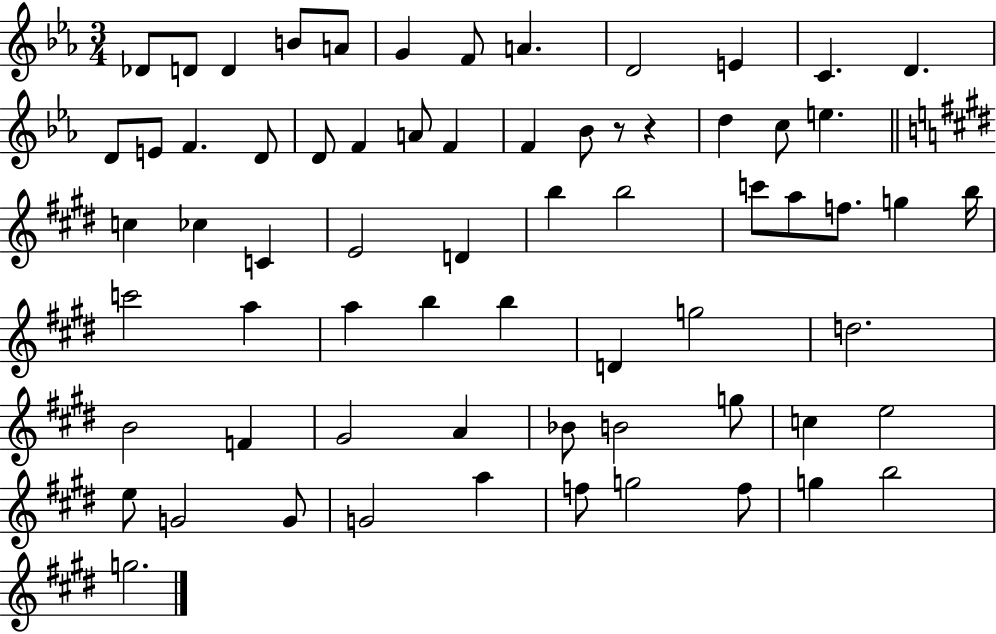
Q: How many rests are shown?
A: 2